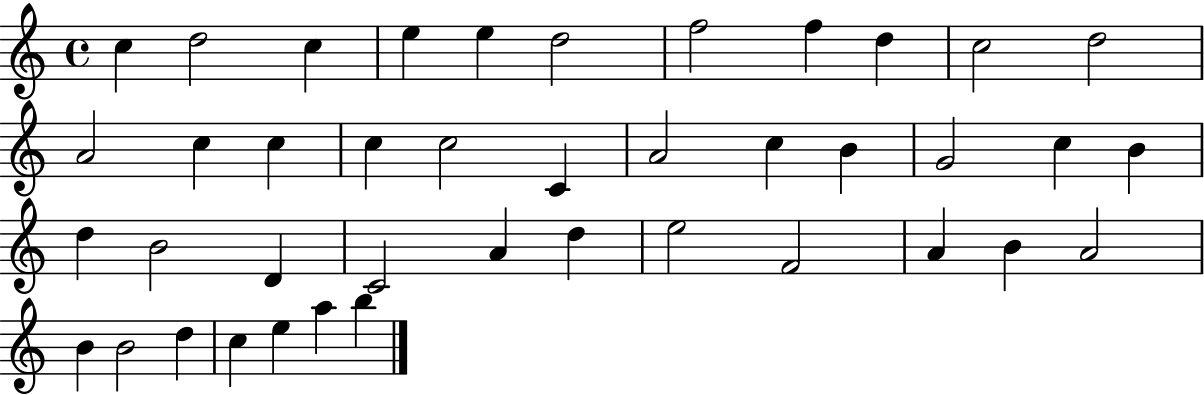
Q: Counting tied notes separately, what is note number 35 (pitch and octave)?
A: B4